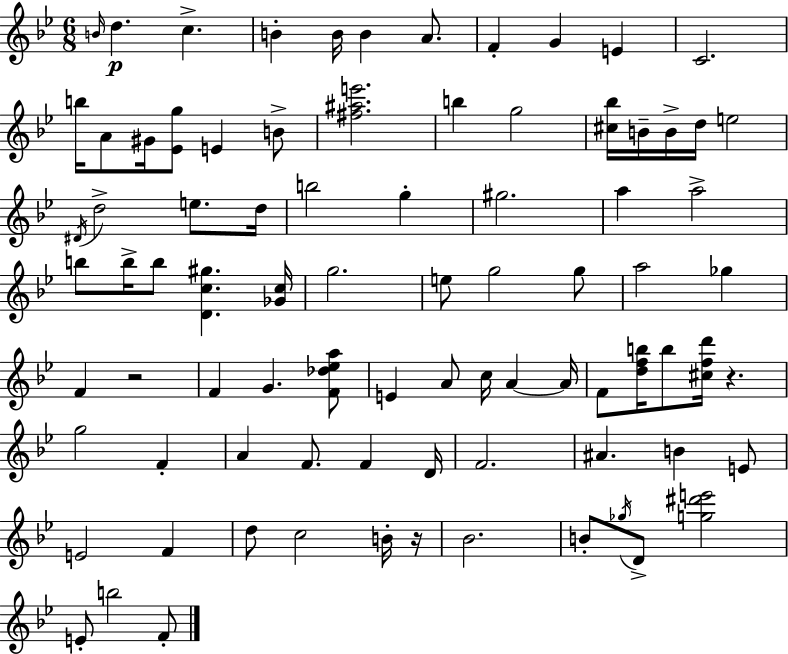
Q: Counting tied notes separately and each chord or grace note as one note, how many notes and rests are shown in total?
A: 84